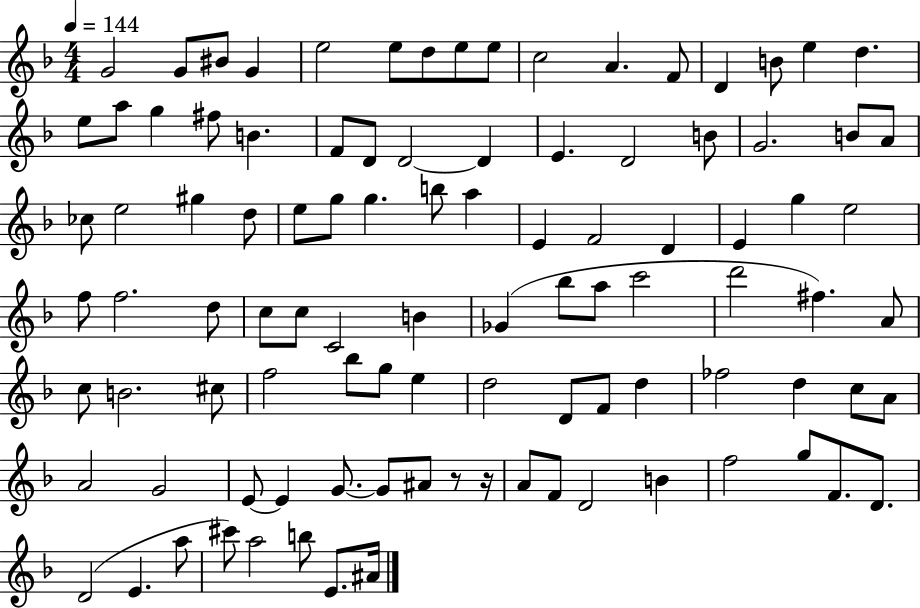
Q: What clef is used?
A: treble